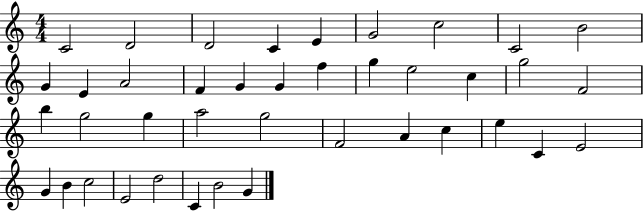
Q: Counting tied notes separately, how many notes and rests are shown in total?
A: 40